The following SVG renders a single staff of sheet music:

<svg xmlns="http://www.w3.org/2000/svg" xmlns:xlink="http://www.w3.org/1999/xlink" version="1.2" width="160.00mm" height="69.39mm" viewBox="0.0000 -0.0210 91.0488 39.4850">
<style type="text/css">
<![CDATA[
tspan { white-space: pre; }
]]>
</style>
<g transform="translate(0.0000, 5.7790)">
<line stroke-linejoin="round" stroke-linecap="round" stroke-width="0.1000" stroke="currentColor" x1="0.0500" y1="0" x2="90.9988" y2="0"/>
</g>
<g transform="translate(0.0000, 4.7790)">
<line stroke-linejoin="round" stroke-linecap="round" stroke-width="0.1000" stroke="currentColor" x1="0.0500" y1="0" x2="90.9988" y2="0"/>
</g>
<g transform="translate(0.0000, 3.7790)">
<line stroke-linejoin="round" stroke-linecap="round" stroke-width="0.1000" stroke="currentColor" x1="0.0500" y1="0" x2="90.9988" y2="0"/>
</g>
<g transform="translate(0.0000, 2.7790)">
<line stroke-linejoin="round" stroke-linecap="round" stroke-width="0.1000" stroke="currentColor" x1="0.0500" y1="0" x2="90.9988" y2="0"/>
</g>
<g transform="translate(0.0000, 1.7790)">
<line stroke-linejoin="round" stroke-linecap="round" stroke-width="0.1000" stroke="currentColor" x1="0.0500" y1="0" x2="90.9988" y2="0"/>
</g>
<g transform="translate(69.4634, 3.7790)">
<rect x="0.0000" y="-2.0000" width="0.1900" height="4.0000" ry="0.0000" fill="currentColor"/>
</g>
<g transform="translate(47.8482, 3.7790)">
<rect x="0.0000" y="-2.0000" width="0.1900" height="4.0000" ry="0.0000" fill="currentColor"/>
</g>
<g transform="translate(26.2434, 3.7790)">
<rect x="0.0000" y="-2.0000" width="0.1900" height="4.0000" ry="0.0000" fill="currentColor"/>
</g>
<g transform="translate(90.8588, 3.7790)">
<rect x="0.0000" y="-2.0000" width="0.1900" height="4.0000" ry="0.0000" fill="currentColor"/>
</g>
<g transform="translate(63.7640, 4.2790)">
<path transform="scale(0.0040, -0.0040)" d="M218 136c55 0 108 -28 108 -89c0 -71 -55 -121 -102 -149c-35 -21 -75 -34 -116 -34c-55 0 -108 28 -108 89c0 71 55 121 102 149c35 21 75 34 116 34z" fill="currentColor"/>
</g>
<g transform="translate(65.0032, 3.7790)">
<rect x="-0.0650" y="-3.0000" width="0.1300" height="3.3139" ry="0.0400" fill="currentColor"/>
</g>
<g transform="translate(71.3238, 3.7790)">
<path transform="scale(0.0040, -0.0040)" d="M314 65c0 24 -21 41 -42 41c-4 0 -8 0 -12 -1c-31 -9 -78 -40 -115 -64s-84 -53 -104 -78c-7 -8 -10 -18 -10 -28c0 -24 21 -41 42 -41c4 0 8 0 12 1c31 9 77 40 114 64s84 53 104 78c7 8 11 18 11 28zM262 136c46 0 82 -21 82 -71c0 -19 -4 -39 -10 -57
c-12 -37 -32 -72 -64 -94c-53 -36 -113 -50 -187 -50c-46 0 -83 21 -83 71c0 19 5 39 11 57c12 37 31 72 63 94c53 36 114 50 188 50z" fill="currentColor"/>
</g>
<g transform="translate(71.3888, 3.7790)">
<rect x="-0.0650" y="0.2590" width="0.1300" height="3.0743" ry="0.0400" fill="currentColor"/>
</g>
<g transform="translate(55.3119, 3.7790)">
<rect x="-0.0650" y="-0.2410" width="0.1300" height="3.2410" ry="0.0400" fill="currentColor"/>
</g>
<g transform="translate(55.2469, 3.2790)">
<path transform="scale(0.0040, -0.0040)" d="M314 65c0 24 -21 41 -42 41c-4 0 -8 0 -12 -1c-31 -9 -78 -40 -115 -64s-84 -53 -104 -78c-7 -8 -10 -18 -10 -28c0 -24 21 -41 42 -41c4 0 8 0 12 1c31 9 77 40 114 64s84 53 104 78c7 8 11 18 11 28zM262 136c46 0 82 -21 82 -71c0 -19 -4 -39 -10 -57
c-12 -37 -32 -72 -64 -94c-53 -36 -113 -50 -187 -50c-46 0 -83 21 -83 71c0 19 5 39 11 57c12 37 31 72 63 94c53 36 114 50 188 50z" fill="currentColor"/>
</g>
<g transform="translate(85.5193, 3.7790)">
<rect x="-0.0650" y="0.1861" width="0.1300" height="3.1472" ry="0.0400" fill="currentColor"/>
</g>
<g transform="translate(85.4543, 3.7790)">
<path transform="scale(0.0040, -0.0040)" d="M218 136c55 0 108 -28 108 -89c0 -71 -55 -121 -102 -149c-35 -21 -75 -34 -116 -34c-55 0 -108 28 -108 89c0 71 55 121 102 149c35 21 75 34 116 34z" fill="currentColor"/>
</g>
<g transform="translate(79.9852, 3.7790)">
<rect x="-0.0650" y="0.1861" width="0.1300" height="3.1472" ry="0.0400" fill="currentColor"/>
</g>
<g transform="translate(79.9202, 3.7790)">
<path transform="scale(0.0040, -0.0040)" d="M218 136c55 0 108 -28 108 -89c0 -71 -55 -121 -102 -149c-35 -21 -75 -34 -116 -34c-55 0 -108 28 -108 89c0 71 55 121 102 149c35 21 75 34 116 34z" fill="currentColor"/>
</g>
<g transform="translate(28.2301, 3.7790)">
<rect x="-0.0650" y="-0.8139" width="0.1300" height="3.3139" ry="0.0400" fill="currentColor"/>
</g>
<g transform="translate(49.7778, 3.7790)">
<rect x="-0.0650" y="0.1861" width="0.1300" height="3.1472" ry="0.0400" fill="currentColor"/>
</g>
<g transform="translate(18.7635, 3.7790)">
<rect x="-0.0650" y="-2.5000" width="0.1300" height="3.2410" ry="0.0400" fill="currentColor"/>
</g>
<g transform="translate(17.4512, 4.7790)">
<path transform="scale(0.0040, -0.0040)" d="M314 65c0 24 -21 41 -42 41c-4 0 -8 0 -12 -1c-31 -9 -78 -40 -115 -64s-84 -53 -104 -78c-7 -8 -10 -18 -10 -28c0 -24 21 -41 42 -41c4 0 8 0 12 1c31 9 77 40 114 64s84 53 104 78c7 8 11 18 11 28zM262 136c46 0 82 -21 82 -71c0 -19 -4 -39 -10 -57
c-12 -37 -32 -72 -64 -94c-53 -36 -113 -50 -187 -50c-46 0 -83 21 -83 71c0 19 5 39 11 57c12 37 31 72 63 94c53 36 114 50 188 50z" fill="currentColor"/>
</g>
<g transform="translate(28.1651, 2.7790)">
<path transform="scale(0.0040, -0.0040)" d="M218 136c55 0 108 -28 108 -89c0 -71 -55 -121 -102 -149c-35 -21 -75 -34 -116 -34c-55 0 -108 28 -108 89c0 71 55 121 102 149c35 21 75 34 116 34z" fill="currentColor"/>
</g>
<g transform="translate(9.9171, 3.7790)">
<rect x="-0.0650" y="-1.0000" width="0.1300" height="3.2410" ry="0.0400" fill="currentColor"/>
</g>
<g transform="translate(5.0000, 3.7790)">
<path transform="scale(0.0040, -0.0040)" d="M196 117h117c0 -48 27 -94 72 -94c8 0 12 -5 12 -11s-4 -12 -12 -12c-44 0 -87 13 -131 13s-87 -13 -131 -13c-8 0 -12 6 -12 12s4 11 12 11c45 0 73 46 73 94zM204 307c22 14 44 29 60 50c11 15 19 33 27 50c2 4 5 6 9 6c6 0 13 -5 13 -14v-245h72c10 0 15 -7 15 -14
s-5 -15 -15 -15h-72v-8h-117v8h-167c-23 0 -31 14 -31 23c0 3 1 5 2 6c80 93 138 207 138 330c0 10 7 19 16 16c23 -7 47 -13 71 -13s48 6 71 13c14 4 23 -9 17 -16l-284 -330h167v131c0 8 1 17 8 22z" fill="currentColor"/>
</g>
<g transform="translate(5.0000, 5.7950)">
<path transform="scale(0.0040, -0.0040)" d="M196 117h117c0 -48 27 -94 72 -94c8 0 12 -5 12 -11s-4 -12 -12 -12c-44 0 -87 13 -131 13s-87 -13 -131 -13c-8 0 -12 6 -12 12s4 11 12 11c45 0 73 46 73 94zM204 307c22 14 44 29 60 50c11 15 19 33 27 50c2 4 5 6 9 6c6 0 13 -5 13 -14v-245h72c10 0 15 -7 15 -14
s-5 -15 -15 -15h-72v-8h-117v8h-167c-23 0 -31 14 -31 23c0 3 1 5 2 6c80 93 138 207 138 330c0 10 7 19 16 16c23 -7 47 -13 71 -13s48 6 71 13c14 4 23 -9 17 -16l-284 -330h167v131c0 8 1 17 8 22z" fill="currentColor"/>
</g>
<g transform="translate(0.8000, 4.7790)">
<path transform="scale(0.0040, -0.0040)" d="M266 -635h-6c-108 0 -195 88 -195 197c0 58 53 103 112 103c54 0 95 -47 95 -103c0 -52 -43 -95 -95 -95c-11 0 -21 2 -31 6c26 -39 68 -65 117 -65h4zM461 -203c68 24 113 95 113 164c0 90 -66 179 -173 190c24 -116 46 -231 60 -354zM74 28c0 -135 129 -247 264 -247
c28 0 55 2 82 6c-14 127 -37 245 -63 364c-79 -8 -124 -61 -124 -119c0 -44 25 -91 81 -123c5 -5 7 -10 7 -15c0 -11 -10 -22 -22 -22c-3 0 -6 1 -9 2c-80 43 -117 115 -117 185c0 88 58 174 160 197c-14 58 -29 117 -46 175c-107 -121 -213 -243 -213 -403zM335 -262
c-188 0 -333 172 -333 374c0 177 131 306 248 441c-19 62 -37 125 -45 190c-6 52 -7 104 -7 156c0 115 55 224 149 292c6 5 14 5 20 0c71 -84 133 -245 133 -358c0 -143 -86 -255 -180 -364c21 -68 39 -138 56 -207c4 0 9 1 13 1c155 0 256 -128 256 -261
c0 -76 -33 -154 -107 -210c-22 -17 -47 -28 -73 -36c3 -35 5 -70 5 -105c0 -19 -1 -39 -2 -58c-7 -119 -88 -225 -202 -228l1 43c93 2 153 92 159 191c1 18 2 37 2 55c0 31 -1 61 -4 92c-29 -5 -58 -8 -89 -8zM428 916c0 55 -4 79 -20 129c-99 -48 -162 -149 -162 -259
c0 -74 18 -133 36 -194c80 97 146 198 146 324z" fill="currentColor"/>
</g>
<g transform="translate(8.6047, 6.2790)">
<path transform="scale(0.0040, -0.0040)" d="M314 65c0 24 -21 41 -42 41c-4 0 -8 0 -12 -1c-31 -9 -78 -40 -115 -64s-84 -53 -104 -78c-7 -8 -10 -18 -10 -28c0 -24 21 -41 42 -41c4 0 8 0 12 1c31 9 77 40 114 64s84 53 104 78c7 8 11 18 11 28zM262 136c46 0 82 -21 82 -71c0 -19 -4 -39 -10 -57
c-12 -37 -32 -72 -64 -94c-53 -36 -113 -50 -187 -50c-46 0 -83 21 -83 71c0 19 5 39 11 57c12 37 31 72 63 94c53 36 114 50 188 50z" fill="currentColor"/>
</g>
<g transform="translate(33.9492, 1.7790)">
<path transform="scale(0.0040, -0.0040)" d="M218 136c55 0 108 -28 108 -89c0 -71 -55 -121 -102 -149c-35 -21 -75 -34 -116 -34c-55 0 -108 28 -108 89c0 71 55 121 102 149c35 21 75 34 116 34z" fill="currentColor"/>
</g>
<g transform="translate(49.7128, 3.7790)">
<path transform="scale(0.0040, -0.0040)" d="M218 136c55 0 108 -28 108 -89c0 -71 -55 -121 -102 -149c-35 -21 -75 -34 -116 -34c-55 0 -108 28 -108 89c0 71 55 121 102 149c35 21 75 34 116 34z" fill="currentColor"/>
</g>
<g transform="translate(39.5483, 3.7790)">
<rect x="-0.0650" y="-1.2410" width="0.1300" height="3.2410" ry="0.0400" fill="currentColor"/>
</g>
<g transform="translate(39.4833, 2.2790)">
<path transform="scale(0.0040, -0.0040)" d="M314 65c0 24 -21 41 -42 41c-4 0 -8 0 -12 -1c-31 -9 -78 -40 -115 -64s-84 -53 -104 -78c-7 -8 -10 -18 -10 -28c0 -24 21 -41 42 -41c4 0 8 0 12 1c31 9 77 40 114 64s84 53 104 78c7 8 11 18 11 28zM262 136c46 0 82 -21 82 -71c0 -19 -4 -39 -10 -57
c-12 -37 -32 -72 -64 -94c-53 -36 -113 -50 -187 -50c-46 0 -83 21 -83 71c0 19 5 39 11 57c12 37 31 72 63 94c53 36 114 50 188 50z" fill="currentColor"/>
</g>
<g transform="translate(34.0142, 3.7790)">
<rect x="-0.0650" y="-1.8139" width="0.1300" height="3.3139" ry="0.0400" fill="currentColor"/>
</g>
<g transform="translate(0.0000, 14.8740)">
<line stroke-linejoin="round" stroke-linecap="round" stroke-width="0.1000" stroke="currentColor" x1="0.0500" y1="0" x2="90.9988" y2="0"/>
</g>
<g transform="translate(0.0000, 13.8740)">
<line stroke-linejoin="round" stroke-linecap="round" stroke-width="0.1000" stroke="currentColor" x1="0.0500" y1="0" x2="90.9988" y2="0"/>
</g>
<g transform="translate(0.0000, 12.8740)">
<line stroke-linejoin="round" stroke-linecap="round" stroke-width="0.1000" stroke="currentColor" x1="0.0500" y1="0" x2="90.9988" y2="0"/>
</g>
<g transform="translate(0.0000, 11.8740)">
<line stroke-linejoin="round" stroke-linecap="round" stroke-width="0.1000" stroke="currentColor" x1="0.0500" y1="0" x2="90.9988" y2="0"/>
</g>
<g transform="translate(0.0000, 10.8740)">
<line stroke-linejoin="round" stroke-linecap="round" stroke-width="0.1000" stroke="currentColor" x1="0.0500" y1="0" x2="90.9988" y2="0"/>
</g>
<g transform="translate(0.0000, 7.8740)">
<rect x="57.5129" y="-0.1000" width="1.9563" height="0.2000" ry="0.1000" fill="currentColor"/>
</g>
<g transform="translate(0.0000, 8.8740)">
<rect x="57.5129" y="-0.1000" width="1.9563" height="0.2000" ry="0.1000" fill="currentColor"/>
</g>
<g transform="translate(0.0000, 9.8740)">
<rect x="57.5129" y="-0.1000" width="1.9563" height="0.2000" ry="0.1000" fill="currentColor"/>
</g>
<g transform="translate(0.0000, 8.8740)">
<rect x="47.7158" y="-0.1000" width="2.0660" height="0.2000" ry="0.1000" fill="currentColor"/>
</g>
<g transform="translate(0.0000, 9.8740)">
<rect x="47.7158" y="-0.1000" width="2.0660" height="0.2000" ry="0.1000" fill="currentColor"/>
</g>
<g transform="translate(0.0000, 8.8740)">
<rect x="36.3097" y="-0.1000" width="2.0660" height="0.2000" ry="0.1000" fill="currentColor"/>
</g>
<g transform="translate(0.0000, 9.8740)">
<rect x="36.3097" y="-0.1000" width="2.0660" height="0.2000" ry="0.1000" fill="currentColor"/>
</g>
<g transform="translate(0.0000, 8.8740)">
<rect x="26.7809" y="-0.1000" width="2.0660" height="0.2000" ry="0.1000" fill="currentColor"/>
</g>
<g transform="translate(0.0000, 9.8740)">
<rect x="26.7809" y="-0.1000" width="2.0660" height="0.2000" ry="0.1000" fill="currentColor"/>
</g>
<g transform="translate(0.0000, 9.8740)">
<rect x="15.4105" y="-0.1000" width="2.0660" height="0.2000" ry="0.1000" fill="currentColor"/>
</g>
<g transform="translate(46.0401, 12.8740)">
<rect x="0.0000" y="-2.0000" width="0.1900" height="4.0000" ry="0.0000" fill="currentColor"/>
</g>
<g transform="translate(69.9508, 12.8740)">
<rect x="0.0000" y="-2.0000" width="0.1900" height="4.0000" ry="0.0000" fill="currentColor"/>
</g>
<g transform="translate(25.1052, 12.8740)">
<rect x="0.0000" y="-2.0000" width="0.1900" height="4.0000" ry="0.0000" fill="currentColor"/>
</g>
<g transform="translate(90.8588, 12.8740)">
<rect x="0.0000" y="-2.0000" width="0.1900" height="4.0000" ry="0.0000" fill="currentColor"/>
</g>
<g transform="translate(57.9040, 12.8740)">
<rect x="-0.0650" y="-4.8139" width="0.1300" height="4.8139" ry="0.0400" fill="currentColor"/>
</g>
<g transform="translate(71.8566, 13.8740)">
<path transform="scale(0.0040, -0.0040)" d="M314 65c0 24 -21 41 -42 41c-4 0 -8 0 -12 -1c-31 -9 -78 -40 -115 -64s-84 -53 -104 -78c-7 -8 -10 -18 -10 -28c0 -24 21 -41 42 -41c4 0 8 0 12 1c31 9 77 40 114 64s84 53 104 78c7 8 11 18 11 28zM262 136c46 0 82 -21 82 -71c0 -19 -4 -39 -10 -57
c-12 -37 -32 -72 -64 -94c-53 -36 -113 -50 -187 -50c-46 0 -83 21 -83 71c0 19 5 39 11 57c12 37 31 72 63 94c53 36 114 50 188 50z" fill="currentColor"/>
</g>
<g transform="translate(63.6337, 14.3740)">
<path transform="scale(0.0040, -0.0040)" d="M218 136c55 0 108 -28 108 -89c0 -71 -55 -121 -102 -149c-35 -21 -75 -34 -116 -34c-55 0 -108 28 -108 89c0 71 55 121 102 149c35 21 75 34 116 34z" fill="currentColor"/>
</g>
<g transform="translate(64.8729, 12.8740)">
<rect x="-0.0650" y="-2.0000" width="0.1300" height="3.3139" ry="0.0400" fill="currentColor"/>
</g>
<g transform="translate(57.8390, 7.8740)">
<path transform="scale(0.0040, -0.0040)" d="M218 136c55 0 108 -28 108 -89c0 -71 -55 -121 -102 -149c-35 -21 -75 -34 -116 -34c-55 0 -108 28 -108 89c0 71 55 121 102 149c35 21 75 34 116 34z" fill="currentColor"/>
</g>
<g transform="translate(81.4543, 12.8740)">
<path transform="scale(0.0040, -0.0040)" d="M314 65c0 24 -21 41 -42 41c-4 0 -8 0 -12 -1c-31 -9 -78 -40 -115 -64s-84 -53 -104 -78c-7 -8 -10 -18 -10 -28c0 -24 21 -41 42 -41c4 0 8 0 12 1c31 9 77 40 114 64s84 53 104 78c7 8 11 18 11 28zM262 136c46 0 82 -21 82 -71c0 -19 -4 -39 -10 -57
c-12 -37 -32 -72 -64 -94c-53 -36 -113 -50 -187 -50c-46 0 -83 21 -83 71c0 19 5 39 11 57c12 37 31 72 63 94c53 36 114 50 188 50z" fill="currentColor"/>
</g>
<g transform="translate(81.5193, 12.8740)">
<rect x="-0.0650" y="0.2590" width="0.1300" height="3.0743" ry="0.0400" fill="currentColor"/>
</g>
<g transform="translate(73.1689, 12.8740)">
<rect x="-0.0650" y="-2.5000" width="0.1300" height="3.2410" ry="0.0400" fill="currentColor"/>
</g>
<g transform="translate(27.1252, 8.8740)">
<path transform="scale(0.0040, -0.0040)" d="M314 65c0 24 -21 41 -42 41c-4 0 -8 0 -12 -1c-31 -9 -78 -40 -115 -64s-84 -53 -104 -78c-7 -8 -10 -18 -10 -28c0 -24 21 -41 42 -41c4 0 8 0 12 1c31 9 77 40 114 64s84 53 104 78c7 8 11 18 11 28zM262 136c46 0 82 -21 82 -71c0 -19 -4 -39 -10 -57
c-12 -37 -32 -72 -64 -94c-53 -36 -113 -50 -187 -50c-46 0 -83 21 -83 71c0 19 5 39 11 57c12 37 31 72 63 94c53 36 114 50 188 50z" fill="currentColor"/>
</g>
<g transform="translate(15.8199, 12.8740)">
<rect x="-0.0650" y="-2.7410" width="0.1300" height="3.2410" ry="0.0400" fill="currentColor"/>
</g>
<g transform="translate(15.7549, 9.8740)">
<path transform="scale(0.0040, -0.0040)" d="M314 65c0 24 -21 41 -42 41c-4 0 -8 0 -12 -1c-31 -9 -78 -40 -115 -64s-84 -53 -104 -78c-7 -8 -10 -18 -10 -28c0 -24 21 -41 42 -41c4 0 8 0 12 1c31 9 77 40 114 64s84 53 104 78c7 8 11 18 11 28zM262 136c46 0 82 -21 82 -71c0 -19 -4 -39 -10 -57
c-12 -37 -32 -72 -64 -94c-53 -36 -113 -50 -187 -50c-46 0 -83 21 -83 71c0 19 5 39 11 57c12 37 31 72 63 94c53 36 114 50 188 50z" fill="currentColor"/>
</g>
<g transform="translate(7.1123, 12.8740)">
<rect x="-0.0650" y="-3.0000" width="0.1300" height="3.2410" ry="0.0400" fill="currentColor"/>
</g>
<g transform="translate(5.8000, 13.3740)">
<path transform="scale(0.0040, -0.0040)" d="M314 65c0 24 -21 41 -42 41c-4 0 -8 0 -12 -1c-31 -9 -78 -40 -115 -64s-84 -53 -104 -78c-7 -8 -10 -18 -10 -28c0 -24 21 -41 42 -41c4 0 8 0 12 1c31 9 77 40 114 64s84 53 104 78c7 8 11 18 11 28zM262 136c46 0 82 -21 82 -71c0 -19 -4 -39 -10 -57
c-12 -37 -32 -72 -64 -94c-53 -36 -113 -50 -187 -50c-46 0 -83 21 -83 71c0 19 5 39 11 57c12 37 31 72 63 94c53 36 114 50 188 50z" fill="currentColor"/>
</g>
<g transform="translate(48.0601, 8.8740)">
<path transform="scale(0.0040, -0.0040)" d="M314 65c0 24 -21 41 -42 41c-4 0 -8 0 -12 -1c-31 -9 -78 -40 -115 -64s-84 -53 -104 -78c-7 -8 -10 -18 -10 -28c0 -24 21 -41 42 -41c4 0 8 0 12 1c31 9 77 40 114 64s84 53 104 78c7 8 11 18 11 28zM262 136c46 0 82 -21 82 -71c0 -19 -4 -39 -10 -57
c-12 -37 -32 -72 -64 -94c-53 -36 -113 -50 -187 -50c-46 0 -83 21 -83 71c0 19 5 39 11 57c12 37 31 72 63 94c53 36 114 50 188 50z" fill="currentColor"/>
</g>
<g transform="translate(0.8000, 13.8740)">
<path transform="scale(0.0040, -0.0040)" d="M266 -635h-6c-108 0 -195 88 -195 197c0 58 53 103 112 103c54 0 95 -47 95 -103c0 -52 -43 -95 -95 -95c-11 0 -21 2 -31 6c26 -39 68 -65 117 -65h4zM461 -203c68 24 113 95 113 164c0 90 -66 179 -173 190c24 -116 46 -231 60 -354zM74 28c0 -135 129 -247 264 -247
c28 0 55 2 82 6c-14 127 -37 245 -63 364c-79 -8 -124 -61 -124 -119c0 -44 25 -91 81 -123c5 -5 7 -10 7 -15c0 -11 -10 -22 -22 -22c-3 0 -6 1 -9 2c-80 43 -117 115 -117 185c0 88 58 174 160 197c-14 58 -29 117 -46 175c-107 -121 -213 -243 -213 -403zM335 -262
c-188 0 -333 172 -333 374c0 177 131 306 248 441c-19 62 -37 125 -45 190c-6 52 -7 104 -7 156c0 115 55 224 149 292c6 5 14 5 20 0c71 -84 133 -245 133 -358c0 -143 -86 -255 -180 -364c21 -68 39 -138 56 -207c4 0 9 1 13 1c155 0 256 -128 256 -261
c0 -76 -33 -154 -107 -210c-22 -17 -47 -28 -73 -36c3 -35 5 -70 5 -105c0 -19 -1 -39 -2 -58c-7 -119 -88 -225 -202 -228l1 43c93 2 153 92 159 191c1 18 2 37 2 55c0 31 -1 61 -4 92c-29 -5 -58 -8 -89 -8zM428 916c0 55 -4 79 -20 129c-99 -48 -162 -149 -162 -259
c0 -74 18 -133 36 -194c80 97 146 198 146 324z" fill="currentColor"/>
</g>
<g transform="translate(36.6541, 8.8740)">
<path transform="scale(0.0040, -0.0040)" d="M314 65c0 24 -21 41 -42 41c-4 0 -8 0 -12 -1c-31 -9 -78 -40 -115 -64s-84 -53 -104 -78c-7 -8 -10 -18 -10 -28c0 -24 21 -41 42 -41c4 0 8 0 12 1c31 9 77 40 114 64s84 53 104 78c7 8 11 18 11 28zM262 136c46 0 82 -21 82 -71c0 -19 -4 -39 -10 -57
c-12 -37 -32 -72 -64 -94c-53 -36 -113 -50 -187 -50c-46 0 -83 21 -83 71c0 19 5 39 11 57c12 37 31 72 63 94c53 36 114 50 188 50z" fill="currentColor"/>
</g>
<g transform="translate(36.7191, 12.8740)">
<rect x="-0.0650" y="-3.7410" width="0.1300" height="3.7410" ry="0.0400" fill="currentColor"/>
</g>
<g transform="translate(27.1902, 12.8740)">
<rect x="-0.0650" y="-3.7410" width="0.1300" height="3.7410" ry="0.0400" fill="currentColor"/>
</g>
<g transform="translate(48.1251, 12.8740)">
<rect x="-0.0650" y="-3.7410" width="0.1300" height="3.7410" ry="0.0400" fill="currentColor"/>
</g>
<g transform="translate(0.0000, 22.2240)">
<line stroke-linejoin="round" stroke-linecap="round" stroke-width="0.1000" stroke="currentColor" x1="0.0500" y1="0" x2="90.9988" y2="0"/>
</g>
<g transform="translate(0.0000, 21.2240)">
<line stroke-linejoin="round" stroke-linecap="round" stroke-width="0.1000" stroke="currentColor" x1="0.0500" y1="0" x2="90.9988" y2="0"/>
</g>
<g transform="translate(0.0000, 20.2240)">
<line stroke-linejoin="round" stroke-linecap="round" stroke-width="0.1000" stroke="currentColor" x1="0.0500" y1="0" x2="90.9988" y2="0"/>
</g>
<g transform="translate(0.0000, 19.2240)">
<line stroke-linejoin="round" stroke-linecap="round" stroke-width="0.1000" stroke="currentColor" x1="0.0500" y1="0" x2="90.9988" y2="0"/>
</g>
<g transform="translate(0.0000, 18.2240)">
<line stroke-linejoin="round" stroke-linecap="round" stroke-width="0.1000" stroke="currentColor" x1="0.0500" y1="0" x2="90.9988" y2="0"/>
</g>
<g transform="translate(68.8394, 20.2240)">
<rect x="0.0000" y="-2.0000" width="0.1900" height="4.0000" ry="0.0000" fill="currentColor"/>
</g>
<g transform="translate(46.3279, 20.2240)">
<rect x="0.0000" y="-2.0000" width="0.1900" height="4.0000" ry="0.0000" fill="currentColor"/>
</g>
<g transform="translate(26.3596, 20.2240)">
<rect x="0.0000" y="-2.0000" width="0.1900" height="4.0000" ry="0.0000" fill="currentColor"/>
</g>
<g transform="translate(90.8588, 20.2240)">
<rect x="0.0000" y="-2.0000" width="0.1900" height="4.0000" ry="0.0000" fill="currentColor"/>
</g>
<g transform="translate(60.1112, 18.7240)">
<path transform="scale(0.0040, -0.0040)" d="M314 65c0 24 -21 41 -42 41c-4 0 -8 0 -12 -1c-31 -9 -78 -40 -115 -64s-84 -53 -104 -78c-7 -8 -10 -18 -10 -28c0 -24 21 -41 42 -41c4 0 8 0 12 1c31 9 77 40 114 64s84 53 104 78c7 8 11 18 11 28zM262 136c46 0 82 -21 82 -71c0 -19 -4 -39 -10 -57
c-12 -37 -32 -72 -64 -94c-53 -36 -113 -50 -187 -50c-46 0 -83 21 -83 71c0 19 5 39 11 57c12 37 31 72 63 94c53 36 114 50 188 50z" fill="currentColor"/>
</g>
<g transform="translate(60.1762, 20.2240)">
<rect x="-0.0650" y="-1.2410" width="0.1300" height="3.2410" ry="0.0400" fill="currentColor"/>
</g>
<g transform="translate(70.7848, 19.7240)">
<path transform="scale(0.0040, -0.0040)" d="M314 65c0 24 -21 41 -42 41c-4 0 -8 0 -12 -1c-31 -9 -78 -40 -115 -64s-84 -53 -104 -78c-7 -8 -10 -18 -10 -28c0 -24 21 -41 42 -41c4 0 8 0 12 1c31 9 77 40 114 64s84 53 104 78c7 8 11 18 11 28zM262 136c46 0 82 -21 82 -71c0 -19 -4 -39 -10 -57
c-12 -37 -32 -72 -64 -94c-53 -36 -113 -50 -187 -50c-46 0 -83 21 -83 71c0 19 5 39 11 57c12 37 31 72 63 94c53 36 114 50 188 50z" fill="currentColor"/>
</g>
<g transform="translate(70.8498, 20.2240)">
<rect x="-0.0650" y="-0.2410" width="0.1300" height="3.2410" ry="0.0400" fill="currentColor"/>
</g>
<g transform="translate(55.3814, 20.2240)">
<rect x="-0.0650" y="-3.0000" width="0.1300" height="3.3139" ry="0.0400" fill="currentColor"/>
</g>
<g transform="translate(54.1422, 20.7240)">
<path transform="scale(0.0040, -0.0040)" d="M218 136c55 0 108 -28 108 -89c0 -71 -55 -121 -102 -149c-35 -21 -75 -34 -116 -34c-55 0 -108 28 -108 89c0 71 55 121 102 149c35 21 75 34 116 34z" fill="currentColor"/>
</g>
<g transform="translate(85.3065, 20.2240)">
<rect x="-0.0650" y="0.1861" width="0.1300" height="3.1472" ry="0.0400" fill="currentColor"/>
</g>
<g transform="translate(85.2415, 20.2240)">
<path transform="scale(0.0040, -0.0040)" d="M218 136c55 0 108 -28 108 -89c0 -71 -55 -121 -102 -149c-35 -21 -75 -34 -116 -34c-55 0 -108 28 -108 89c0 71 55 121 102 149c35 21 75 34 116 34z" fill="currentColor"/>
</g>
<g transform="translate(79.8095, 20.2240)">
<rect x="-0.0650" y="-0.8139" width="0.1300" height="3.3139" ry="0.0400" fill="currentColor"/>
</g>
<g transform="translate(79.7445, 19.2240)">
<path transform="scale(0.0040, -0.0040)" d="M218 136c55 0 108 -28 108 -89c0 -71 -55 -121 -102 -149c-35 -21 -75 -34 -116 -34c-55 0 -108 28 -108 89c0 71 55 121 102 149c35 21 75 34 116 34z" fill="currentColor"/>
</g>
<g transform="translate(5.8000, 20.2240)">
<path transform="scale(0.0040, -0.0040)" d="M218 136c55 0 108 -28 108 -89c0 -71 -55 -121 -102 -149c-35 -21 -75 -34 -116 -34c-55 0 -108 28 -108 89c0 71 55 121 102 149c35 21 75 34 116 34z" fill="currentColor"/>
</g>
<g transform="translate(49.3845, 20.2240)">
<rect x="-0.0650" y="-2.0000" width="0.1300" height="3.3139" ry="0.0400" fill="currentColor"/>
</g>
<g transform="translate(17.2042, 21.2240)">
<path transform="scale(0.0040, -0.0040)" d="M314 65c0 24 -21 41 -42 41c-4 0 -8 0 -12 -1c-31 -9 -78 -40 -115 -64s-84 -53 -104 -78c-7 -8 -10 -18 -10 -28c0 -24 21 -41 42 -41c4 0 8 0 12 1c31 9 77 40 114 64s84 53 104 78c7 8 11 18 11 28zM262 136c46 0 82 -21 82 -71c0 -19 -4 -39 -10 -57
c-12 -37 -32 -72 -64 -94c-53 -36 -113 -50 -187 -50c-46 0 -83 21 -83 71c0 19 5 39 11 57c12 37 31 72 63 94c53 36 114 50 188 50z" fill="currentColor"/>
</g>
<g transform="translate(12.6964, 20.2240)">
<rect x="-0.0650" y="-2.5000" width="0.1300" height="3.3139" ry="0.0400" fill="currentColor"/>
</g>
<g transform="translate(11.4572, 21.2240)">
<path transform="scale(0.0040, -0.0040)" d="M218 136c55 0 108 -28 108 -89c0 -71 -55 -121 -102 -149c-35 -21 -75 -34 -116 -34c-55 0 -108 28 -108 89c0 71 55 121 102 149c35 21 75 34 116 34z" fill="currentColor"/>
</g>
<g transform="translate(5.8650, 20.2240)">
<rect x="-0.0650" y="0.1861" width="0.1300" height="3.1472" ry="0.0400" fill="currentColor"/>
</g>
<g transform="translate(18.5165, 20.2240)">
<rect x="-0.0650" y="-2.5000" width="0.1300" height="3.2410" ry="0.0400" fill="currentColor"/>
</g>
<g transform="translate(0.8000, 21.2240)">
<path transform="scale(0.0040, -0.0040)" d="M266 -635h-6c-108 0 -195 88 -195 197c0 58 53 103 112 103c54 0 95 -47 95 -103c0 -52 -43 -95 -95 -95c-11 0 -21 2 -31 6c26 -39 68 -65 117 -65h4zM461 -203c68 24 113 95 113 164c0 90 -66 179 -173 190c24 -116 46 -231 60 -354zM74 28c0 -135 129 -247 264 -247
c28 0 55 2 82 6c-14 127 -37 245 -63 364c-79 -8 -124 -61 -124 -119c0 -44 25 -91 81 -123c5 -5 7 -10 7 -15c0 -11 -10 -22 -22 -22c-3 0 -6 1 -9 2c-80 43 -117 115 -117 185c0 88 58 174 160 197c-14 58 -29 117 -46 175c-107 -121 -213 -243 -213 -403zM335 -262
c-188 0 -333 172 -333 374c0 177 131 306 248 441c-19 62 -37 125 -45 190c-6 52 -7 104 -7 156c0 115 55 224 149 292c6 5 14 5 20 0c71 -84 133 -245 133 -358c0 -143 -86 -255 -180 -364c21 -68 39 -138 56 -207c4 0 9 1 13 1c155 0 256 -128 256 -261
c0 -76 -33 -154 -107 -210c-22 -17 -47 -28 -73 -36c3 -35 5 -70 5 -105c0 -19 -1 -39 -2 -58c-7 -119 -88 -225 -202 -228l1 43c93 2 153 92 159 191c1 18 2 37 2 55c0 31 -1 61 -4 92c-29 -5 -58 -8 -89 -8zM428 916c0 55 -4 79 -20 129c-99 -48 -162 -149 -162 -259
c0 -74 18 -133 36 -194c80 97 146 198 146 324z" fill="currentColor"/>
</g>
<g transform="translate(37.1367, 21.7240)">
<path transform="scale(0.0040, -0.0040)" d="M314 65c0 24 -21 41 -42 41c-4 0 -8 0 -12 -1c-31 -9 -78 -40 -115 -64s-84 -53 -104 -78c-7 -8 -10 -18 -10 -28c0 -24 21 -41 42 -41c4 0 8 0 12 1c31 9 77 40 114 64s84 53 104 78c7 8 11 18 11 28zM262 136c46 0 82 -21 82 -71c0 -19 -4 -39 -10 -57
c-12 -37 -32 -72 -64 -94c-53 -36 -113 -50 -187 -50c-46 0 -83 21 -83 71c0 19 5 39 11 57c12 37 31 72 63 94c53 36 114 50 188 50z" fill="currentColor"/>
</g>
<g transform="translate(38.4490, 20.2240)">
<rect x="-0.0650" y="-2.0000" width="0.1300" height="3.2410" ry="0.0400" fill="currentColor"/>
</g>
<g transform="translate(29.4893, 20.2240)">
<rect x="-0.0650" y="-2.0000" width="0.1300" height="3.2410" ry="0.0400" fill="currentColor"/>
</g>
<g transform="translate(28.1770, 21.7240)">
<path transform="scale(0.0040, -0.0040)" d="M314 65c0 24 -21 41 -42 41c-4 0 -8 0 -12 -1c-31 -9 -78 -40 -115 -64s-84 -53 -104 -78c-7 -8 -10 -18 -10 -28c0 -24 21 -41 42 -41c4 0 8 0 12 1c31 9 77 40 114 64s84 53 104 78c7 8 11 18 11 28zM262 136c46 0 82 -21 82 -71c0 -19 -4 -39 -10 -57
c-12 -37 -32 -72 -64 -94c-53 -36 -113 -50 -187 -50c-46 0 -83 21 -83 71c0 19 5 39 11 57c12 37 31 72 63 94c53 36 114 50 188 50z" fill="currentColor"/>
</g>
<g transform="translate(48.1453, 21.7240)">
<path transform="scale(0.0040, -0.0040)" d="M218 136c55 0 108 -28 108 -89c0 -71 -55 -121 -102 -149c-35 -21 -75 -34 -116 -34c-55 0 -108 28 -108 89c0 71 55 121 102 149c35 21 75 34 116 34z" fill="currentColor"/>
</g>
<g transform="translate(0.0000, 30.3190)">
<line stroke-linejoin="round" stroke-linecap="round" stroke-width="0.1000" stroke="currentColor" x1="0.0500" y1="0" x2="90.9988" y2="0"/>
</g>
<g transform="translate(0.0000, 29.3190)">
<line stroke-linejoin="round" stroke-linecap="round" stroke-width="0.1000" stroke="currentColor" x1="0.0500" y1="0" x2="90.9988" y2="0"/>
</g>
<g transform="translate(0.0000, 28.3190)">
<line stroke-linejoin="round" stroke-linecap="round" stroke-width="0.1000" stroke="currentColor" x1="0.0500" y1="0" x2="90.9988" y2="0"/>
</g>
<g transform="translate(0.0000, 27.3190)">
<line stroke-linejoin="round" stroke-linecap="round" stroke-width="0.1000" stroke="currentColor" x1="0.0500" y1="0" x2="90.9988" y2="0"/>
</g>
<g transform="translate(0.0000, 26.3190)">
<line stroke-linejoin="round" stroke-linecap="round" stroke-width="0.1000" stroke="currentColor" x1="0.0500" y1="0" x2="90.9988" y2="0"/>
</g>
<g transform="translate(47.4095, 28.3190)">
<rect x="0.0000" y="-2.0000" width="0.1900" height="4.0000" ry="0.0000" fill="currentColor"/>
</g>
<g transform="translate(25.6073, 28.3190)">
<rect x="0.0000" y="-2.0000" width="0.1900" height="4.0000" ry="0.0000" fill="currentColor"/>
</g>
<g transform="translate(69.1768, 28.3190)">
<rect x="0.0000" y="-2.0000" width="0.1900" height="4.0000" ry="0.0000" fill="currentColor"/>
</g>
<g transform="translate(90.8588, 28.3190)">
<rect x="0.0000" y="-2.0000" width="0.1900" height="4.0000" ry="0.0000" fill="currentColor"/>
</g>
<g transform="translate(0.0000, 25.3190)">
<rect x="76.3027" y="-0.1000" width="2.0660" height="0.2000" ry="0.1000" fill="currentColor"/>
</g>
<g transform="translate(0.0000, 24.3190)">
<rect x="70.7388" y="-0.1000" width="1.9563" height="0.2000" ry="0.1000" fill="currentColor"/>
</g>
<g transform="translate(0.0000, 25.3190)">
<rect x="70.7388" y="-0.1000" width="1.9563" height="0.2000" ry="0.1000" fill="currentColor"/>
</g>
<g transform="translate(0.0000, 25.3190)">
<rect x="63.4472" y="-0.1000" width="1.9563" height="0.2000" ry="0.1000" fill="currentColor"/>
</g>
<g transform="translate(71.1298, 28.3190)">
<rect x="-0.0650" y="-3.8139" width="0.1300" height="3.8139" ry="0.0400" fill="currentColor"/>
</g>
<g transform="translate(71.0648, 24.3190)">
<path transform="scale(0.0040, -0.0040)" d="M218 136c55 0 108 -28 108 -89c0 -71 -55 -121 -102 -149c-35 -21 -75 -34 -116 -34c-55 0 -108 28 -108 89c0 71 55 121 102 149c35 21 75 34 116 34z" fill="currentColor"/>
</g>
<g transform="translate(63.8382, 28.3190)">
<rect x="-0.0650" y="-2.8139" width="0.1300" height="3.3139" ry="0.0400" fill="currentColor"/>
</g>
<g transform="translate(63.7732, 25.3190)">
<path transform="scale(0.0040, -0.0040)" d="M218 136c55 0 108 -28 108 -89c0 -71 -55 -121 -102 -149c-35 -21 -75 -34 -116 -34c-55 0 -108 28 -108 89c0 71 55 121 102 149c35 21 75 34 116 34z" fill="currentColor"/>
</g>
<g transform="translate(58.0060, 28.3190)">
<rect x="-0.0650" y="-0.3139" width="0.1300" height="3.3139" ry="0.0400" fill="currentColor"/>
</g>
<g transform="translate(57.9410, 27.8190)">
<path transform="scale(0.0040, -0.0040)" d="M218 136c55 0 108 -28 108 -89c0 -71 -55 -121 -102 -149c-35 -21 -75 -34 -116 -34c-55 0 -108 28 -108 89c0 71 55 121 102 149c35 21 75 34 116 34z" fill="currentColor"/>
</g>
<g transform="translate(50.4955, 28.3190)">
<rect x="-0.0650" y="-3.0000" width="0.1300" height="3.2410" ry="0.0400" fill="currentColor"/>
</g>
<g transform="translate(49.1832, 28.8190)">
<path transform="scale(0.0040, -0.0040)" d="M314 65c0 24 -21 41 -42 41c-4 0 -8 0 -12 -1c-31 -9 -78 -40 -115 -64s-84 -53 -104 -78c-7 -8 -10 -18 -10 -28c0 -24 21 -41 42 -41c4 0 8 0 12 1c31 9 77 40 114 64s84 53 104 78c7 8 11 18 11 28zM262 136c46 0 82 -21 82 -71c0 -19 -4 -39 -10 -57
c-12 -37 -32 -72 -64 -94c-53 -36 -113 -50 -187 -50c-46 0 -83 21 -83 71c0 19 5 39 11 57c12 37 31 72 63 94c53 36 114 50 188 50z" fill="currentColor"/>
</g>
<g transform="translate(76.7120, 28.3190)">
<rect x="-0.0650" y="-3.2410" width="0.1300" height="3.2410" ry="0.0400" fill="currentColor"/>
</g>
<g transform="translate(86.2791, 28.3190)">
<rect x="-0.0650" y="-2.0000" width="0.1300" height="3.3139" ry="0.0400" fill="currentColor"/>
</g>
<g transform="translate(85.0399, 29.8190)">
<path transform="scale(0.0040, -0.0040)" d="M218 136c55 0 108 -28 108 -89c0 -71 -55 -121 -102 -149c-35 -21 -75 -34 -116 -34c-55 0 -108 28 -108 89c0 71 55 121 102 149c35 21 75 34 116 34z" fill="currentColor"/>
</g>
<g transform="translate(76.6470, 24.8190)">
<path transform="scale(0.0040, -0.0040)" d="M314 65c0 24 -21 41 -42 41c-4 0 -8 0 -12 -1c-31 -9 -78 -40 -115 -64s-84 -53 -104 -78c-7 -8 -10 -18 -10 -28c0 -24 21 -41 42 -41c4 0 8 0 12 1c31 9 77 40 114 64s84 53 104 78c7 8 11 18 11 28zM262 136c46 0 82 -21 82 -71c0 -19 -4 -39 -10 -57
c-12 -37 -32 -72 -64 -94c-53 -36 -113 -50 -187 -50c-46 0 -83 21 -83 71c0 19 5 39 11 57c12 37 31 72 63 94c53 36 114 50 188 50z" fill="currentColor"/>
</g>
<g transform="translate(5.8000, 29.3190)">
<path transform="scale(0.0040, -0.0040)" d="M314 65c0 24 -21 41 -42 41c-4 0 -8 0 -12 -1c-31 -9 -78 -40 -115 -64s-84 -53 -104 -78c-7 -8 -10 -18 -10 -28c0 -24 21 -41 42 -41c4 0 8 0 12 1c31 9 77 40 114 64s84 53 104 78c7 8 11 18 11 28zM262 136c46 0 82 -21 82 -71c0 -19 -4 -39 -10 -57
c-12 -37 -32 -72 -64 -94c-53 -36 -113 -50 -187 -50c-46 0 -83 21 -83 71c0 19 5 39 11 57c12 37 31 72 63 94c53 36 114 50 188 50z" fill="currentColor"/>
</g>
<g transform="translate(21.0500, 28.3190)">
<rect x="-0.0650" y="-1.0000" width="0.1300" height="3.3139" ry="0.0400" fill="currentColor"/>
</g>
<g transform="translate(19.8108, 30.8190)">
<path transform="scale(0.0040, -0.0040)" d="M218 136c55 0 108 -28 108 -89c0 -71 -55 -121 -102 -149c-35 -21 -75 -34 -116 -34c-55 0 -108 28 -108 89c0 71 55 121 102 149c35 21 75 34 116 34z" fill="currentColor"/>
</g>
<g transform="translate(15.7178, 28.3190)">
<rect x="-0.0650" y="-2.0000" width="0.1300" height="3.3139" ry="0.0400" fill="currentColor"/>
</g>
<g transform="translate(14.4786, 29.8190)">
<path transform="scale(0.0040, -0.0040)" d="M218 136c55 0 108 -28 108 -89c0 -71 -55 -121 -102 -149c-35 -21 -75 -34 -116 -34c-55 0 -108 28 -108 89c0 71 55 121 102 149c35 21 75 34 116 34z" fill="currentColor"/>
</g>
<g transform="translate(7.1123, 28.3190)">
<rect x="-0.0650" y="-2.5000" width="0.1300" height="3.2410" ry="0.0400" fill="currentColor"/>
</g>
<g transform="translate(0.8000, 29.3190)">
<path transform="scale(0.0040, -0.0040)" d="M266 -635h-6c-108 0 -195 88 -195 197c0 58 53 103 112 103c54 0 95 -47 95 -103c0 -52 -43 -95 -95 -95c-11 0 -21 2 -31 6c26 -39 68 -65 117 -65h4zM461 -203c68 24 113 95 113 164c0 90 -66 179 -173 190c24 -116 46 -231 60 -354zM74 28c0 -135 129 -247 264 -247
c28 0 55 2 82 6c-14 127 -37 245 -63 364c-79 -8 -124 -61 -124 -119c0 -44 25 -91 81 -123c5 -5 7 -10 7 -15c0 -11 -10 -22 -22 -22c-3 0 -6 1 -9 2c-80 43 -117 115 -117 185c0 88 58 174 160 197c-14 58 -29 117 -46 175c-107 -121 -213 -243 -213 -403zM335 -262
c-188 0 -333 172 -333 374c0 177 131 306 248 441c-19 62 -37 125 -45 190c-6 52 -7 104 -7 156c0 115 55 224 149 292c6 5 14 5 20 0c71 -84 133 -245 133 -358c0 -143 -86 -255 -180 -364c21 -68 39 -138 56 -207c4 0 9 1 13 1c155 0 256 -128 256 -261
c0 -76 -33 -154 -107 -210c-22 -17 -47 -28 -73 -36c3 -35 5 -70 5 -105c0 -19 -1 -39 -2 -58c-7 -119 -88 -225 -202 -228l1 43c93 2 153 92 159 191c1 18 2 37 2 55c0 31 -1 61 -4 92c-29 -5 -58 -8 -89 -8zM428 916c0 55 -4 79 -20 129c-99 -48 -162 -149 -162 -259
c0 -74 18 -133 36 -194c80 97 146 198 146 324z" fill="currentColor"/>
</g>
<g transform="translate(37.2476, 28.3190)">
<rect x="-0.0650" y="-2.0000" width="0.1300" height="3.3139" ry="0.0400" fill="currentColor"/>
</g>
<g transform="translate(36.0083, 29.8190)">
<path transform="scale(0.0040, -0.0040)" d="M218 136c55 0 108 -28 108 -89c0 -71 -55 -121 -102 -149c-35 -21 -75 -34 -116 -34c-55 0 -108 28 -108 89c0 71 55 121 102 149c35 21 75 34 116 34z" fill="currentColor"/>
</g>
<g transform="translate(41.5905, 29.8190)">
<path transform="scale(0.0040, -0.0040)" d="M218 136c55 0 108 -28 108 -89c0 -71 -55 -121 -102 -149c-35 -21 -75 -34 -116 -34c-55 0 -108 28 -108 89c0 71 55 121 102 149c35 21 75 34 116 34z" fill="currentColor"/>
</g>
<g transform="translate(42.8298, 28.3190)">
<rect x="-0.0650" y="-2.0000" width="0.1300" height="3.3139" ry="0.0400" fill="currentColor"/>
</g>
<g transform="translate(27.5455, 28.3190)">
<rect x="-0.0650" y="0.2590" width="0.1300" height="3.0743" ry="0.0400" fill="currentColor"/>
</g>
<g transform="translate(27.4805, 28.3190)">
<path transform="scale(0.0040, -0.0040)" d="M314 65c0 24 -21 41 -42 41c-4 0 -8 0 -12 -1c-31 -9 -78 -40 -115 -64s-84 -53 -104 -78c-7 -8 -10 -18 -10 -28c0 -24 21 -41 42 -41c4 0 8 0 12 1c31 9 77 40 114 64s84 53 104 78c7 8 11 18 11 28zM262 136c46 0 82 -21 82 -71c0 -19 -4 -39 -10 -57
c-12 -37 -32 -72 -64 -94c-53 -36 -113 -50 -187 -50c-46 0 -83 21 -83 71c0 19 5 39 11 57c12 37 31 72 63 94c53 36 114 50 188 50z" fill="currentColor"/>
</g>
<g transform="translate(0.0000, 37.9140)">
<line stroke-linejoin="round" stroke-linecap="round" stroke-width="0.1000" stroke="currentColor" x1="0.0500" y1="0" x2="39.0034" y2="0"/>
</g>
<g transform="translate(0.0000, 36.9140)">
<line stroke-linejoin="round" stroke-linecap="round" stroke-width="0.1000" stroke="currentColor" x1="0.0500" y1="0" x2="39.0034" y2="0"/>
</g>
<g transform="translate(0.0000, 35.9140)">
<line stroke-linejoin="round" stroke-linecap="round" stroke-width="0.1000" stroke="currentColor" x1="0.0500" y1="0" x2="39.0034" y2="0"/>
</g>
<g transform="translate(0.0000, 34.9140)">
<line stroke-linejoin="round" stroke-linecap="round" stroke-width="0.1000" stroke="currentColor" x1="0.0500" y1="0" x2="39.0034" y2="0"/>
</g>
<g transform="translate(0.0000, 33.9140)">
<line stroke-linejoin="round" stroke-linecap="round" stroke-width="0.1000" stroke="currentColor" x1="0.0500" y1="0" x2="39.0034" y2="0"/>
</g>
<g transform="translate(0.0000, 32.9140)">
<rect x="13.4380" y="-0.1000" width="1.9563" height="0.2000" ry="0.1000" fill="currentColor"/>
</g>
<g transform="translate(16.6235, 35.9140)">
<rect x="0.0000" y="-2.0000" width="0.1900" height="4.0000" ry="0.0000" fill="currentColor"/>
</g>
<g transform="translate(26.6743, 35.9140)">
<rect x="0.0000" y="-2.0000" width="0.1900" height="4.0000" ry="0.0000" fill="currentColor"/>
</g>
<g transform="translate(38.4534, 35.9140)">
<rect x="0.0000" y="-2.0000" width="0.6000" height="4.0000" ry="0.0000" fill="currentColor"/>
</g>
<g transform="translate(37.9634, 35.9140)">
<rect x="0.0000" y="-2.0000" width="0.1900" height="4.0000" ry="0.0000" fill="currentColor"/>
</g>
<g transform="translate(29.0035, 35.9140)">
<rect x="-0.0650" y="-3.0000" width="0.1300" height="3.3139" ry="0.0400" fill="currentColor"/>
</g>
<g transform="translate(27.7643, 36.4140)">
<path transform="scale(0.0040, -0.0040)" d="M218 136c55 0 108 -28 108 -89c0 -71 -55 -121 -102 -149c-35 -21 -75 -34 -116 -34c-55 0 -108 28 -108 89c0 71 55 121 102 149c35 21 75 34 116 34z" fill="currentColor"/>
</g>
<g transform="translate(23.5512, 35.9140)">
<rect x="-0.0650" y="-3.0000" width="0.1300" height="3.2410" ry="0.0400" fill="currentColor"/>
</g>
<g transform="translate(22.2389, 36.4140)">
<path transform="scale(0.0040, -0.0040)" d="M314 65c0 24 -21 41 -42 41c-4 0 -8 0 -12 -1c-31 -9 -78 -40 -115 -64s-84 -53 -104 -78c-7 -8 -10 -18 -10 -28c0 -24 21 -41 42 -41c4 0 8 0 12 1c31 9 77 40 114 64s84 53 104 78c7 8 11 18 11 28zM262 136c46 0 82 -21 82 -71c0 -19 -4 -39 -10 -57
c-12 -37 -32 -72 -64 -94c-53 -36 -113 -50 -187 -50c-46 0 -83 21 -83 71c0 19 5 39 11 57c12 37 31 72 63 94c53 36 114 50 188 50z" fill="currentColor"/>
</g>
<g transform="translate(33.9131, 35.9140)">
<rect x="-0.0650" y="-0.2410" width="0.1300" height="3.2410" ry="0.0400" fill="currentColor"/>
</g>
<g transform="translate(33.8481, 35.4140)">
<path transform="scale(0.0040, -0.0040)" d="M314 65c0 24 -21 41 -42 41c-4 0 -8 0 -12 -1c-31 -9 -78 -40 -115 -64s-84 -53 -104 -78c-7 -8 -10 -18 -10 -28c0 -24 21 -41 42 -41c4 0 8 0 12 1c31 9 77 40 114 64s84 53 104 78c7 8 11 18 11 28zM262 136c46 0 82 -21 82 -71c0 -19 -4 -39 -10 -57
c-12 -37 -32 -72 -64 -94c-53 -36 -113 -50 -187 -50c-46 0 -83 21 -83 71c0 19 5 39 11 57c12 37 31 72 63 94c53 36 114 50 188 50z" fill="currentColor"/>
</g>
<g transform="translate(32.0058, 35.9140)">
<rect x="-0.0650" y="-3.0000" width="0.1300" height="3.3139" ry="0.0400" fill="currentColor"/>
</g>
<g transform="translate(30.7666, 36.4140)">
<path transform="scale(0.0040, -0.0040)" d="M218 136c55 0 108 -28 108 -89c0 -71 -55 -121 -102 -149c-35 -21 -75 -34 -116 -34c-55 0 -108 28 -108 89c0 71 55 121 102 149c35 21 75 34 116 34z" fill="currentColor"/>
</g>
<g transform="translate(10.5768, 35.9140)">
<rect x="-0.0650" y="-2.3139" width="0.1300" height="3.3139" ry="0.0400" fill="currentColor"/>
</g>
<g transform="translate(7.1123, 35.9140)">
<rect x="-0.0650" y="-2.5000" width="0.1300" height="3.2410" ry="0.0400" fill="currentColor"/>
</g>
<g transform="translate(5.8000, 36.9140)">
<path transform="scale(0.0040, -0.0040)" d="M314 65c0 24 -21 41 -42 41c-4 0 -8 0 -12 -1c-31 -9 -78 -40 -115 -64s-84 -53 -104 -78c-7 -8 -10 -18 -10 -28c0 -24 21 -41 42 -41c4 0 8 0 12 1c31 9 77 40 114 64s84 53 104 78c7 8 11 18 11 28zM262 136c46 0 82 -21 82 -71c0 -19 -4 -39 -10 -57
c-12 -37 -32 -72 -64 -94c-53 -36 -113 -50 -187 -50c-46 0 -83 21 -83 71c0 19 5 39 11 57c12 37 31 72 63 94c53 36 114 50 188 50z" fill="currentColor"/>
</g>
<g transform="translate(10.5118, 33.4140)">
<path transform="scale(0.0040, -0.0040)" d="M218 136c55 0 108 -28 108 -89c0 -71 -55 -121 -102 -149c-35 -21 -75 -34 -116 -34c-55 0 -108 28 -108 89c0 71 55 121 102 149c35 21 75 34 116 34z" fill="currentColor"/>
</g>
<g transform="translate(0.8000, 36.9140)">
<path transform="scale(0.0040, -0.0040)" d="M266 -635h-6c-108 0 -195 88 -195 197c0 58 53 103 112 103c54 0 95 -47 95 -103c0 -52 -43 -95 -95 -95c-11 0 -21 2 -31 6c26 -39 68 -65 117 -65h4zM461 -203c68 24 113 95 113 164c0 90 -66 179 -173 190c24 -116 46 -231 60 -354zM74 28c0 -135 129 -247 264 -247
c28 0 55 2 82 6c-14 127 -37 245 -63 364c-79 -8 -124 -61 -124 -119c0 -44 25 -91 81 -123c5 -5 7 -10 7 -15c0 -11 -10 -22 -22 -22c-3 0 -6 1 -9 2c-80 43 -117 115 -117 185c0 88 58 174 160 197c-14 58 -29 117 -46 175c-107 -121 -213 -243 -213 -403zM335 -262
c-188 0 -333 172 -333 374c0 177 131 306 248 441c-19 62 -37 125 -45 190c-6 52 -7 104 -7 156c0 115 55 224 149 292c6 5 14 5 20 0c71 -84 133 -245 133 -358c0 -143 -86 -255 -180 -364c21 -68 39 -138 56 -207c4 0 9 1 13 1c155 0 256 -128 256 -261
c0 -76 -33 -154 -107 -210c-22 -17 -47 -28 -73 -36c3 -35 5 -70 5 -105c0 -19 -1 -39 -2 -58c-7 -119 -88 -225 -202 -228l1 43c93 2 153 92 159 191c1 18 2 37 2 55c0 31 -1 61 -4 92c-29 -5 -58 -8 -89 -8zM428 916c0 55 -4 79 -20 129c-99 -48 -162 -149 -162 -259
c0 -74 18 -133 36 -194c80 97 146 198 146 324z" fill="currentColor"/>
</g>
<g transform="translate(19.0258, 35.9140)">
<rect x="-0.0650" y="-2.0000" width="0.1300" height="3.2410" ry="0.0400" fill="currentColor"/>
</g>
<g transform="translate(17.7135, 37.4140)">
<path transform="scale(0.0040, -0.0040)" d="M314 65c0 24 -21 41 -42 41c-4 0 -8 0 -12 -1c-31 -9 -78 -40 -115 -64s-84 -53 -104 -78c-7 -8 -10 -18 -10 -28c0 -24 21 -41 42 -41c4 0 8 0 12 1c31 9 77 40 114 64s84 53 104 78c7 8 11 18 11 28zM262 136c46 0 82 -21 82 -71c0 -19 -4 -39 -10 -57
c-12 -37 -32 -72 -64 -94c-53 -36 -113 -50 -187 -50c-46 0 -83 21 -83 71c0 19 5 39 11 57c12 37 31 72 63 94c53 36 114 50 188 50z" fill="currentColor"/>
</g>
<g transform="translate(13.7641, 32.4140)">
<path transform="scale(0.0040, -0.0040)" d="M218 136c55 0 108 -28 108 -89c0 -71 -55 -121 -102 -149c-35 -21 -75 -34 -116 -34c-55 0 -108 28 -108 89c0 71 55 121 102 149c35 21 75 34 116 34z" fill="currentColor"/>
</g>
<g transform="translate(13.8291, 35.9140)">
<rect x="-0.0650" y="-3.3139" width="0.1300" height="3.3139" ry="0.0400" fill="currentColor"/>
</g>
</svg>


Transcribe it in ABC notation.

X:1
T:
M:4/4
L:1/8
K:C
D4 G4 | d2 f2 e4 | B2 c4 A2 | B4 B2 B2 |
A4 a4 | c'4 c'4 | c'4 e'2 F2 | G4 B4 |
B2 G2 G4 | F4 F4 | F2 A2 e4 | c4 d2 B2 |
G4 F2 D2 | B4 F2 F2 | A4 c2 a2 | c'2 b4 F2 |
G4 g2 b2 | F4 A4 | A2 A2 c4 |]